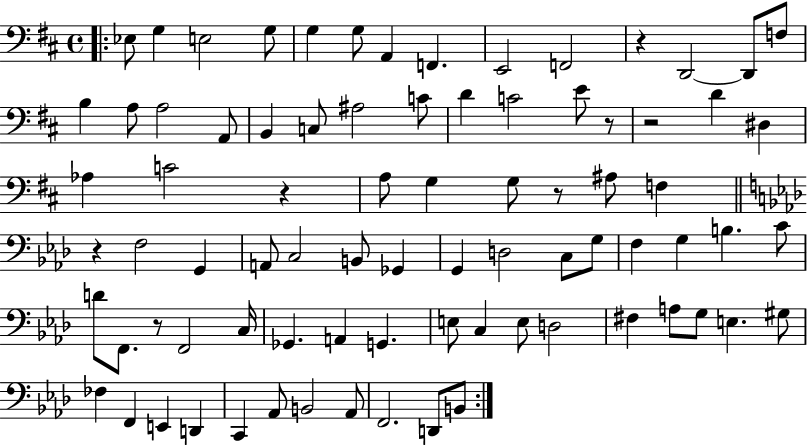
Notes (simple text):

Eb3/e G3/q E3/h G3/e G3/q G3/e A2/q F2/q. E2/h F2/h R/q D2/h D2/e F3/e B3/q A3/e A3/h A2/e B2/q C3/e A#3/h C4/e D4/q C4/h E4/e R/e R/h D4/q D#3/q Ab3/q C4/h R/q A3/e G3/q G3/e R/e A#3/e F3/q R/q F3/h G2/q A2/e C3/h B2/e Gb2/q G2/q D3/h C3/e G3/e F3/q G3/q B3/q. C4/e D4/e F2/e. R/e F2/h C3/s Gb2/q. A2/q G2/q. E3/e C3/q E3/e D3/h F#3/q A3/e G3/e E3/q. G#3/e Fb3/q F2/q E2/q D2/q C2/q Ab2/e B2/h Ab2/e F2/h. D2/e B2/e